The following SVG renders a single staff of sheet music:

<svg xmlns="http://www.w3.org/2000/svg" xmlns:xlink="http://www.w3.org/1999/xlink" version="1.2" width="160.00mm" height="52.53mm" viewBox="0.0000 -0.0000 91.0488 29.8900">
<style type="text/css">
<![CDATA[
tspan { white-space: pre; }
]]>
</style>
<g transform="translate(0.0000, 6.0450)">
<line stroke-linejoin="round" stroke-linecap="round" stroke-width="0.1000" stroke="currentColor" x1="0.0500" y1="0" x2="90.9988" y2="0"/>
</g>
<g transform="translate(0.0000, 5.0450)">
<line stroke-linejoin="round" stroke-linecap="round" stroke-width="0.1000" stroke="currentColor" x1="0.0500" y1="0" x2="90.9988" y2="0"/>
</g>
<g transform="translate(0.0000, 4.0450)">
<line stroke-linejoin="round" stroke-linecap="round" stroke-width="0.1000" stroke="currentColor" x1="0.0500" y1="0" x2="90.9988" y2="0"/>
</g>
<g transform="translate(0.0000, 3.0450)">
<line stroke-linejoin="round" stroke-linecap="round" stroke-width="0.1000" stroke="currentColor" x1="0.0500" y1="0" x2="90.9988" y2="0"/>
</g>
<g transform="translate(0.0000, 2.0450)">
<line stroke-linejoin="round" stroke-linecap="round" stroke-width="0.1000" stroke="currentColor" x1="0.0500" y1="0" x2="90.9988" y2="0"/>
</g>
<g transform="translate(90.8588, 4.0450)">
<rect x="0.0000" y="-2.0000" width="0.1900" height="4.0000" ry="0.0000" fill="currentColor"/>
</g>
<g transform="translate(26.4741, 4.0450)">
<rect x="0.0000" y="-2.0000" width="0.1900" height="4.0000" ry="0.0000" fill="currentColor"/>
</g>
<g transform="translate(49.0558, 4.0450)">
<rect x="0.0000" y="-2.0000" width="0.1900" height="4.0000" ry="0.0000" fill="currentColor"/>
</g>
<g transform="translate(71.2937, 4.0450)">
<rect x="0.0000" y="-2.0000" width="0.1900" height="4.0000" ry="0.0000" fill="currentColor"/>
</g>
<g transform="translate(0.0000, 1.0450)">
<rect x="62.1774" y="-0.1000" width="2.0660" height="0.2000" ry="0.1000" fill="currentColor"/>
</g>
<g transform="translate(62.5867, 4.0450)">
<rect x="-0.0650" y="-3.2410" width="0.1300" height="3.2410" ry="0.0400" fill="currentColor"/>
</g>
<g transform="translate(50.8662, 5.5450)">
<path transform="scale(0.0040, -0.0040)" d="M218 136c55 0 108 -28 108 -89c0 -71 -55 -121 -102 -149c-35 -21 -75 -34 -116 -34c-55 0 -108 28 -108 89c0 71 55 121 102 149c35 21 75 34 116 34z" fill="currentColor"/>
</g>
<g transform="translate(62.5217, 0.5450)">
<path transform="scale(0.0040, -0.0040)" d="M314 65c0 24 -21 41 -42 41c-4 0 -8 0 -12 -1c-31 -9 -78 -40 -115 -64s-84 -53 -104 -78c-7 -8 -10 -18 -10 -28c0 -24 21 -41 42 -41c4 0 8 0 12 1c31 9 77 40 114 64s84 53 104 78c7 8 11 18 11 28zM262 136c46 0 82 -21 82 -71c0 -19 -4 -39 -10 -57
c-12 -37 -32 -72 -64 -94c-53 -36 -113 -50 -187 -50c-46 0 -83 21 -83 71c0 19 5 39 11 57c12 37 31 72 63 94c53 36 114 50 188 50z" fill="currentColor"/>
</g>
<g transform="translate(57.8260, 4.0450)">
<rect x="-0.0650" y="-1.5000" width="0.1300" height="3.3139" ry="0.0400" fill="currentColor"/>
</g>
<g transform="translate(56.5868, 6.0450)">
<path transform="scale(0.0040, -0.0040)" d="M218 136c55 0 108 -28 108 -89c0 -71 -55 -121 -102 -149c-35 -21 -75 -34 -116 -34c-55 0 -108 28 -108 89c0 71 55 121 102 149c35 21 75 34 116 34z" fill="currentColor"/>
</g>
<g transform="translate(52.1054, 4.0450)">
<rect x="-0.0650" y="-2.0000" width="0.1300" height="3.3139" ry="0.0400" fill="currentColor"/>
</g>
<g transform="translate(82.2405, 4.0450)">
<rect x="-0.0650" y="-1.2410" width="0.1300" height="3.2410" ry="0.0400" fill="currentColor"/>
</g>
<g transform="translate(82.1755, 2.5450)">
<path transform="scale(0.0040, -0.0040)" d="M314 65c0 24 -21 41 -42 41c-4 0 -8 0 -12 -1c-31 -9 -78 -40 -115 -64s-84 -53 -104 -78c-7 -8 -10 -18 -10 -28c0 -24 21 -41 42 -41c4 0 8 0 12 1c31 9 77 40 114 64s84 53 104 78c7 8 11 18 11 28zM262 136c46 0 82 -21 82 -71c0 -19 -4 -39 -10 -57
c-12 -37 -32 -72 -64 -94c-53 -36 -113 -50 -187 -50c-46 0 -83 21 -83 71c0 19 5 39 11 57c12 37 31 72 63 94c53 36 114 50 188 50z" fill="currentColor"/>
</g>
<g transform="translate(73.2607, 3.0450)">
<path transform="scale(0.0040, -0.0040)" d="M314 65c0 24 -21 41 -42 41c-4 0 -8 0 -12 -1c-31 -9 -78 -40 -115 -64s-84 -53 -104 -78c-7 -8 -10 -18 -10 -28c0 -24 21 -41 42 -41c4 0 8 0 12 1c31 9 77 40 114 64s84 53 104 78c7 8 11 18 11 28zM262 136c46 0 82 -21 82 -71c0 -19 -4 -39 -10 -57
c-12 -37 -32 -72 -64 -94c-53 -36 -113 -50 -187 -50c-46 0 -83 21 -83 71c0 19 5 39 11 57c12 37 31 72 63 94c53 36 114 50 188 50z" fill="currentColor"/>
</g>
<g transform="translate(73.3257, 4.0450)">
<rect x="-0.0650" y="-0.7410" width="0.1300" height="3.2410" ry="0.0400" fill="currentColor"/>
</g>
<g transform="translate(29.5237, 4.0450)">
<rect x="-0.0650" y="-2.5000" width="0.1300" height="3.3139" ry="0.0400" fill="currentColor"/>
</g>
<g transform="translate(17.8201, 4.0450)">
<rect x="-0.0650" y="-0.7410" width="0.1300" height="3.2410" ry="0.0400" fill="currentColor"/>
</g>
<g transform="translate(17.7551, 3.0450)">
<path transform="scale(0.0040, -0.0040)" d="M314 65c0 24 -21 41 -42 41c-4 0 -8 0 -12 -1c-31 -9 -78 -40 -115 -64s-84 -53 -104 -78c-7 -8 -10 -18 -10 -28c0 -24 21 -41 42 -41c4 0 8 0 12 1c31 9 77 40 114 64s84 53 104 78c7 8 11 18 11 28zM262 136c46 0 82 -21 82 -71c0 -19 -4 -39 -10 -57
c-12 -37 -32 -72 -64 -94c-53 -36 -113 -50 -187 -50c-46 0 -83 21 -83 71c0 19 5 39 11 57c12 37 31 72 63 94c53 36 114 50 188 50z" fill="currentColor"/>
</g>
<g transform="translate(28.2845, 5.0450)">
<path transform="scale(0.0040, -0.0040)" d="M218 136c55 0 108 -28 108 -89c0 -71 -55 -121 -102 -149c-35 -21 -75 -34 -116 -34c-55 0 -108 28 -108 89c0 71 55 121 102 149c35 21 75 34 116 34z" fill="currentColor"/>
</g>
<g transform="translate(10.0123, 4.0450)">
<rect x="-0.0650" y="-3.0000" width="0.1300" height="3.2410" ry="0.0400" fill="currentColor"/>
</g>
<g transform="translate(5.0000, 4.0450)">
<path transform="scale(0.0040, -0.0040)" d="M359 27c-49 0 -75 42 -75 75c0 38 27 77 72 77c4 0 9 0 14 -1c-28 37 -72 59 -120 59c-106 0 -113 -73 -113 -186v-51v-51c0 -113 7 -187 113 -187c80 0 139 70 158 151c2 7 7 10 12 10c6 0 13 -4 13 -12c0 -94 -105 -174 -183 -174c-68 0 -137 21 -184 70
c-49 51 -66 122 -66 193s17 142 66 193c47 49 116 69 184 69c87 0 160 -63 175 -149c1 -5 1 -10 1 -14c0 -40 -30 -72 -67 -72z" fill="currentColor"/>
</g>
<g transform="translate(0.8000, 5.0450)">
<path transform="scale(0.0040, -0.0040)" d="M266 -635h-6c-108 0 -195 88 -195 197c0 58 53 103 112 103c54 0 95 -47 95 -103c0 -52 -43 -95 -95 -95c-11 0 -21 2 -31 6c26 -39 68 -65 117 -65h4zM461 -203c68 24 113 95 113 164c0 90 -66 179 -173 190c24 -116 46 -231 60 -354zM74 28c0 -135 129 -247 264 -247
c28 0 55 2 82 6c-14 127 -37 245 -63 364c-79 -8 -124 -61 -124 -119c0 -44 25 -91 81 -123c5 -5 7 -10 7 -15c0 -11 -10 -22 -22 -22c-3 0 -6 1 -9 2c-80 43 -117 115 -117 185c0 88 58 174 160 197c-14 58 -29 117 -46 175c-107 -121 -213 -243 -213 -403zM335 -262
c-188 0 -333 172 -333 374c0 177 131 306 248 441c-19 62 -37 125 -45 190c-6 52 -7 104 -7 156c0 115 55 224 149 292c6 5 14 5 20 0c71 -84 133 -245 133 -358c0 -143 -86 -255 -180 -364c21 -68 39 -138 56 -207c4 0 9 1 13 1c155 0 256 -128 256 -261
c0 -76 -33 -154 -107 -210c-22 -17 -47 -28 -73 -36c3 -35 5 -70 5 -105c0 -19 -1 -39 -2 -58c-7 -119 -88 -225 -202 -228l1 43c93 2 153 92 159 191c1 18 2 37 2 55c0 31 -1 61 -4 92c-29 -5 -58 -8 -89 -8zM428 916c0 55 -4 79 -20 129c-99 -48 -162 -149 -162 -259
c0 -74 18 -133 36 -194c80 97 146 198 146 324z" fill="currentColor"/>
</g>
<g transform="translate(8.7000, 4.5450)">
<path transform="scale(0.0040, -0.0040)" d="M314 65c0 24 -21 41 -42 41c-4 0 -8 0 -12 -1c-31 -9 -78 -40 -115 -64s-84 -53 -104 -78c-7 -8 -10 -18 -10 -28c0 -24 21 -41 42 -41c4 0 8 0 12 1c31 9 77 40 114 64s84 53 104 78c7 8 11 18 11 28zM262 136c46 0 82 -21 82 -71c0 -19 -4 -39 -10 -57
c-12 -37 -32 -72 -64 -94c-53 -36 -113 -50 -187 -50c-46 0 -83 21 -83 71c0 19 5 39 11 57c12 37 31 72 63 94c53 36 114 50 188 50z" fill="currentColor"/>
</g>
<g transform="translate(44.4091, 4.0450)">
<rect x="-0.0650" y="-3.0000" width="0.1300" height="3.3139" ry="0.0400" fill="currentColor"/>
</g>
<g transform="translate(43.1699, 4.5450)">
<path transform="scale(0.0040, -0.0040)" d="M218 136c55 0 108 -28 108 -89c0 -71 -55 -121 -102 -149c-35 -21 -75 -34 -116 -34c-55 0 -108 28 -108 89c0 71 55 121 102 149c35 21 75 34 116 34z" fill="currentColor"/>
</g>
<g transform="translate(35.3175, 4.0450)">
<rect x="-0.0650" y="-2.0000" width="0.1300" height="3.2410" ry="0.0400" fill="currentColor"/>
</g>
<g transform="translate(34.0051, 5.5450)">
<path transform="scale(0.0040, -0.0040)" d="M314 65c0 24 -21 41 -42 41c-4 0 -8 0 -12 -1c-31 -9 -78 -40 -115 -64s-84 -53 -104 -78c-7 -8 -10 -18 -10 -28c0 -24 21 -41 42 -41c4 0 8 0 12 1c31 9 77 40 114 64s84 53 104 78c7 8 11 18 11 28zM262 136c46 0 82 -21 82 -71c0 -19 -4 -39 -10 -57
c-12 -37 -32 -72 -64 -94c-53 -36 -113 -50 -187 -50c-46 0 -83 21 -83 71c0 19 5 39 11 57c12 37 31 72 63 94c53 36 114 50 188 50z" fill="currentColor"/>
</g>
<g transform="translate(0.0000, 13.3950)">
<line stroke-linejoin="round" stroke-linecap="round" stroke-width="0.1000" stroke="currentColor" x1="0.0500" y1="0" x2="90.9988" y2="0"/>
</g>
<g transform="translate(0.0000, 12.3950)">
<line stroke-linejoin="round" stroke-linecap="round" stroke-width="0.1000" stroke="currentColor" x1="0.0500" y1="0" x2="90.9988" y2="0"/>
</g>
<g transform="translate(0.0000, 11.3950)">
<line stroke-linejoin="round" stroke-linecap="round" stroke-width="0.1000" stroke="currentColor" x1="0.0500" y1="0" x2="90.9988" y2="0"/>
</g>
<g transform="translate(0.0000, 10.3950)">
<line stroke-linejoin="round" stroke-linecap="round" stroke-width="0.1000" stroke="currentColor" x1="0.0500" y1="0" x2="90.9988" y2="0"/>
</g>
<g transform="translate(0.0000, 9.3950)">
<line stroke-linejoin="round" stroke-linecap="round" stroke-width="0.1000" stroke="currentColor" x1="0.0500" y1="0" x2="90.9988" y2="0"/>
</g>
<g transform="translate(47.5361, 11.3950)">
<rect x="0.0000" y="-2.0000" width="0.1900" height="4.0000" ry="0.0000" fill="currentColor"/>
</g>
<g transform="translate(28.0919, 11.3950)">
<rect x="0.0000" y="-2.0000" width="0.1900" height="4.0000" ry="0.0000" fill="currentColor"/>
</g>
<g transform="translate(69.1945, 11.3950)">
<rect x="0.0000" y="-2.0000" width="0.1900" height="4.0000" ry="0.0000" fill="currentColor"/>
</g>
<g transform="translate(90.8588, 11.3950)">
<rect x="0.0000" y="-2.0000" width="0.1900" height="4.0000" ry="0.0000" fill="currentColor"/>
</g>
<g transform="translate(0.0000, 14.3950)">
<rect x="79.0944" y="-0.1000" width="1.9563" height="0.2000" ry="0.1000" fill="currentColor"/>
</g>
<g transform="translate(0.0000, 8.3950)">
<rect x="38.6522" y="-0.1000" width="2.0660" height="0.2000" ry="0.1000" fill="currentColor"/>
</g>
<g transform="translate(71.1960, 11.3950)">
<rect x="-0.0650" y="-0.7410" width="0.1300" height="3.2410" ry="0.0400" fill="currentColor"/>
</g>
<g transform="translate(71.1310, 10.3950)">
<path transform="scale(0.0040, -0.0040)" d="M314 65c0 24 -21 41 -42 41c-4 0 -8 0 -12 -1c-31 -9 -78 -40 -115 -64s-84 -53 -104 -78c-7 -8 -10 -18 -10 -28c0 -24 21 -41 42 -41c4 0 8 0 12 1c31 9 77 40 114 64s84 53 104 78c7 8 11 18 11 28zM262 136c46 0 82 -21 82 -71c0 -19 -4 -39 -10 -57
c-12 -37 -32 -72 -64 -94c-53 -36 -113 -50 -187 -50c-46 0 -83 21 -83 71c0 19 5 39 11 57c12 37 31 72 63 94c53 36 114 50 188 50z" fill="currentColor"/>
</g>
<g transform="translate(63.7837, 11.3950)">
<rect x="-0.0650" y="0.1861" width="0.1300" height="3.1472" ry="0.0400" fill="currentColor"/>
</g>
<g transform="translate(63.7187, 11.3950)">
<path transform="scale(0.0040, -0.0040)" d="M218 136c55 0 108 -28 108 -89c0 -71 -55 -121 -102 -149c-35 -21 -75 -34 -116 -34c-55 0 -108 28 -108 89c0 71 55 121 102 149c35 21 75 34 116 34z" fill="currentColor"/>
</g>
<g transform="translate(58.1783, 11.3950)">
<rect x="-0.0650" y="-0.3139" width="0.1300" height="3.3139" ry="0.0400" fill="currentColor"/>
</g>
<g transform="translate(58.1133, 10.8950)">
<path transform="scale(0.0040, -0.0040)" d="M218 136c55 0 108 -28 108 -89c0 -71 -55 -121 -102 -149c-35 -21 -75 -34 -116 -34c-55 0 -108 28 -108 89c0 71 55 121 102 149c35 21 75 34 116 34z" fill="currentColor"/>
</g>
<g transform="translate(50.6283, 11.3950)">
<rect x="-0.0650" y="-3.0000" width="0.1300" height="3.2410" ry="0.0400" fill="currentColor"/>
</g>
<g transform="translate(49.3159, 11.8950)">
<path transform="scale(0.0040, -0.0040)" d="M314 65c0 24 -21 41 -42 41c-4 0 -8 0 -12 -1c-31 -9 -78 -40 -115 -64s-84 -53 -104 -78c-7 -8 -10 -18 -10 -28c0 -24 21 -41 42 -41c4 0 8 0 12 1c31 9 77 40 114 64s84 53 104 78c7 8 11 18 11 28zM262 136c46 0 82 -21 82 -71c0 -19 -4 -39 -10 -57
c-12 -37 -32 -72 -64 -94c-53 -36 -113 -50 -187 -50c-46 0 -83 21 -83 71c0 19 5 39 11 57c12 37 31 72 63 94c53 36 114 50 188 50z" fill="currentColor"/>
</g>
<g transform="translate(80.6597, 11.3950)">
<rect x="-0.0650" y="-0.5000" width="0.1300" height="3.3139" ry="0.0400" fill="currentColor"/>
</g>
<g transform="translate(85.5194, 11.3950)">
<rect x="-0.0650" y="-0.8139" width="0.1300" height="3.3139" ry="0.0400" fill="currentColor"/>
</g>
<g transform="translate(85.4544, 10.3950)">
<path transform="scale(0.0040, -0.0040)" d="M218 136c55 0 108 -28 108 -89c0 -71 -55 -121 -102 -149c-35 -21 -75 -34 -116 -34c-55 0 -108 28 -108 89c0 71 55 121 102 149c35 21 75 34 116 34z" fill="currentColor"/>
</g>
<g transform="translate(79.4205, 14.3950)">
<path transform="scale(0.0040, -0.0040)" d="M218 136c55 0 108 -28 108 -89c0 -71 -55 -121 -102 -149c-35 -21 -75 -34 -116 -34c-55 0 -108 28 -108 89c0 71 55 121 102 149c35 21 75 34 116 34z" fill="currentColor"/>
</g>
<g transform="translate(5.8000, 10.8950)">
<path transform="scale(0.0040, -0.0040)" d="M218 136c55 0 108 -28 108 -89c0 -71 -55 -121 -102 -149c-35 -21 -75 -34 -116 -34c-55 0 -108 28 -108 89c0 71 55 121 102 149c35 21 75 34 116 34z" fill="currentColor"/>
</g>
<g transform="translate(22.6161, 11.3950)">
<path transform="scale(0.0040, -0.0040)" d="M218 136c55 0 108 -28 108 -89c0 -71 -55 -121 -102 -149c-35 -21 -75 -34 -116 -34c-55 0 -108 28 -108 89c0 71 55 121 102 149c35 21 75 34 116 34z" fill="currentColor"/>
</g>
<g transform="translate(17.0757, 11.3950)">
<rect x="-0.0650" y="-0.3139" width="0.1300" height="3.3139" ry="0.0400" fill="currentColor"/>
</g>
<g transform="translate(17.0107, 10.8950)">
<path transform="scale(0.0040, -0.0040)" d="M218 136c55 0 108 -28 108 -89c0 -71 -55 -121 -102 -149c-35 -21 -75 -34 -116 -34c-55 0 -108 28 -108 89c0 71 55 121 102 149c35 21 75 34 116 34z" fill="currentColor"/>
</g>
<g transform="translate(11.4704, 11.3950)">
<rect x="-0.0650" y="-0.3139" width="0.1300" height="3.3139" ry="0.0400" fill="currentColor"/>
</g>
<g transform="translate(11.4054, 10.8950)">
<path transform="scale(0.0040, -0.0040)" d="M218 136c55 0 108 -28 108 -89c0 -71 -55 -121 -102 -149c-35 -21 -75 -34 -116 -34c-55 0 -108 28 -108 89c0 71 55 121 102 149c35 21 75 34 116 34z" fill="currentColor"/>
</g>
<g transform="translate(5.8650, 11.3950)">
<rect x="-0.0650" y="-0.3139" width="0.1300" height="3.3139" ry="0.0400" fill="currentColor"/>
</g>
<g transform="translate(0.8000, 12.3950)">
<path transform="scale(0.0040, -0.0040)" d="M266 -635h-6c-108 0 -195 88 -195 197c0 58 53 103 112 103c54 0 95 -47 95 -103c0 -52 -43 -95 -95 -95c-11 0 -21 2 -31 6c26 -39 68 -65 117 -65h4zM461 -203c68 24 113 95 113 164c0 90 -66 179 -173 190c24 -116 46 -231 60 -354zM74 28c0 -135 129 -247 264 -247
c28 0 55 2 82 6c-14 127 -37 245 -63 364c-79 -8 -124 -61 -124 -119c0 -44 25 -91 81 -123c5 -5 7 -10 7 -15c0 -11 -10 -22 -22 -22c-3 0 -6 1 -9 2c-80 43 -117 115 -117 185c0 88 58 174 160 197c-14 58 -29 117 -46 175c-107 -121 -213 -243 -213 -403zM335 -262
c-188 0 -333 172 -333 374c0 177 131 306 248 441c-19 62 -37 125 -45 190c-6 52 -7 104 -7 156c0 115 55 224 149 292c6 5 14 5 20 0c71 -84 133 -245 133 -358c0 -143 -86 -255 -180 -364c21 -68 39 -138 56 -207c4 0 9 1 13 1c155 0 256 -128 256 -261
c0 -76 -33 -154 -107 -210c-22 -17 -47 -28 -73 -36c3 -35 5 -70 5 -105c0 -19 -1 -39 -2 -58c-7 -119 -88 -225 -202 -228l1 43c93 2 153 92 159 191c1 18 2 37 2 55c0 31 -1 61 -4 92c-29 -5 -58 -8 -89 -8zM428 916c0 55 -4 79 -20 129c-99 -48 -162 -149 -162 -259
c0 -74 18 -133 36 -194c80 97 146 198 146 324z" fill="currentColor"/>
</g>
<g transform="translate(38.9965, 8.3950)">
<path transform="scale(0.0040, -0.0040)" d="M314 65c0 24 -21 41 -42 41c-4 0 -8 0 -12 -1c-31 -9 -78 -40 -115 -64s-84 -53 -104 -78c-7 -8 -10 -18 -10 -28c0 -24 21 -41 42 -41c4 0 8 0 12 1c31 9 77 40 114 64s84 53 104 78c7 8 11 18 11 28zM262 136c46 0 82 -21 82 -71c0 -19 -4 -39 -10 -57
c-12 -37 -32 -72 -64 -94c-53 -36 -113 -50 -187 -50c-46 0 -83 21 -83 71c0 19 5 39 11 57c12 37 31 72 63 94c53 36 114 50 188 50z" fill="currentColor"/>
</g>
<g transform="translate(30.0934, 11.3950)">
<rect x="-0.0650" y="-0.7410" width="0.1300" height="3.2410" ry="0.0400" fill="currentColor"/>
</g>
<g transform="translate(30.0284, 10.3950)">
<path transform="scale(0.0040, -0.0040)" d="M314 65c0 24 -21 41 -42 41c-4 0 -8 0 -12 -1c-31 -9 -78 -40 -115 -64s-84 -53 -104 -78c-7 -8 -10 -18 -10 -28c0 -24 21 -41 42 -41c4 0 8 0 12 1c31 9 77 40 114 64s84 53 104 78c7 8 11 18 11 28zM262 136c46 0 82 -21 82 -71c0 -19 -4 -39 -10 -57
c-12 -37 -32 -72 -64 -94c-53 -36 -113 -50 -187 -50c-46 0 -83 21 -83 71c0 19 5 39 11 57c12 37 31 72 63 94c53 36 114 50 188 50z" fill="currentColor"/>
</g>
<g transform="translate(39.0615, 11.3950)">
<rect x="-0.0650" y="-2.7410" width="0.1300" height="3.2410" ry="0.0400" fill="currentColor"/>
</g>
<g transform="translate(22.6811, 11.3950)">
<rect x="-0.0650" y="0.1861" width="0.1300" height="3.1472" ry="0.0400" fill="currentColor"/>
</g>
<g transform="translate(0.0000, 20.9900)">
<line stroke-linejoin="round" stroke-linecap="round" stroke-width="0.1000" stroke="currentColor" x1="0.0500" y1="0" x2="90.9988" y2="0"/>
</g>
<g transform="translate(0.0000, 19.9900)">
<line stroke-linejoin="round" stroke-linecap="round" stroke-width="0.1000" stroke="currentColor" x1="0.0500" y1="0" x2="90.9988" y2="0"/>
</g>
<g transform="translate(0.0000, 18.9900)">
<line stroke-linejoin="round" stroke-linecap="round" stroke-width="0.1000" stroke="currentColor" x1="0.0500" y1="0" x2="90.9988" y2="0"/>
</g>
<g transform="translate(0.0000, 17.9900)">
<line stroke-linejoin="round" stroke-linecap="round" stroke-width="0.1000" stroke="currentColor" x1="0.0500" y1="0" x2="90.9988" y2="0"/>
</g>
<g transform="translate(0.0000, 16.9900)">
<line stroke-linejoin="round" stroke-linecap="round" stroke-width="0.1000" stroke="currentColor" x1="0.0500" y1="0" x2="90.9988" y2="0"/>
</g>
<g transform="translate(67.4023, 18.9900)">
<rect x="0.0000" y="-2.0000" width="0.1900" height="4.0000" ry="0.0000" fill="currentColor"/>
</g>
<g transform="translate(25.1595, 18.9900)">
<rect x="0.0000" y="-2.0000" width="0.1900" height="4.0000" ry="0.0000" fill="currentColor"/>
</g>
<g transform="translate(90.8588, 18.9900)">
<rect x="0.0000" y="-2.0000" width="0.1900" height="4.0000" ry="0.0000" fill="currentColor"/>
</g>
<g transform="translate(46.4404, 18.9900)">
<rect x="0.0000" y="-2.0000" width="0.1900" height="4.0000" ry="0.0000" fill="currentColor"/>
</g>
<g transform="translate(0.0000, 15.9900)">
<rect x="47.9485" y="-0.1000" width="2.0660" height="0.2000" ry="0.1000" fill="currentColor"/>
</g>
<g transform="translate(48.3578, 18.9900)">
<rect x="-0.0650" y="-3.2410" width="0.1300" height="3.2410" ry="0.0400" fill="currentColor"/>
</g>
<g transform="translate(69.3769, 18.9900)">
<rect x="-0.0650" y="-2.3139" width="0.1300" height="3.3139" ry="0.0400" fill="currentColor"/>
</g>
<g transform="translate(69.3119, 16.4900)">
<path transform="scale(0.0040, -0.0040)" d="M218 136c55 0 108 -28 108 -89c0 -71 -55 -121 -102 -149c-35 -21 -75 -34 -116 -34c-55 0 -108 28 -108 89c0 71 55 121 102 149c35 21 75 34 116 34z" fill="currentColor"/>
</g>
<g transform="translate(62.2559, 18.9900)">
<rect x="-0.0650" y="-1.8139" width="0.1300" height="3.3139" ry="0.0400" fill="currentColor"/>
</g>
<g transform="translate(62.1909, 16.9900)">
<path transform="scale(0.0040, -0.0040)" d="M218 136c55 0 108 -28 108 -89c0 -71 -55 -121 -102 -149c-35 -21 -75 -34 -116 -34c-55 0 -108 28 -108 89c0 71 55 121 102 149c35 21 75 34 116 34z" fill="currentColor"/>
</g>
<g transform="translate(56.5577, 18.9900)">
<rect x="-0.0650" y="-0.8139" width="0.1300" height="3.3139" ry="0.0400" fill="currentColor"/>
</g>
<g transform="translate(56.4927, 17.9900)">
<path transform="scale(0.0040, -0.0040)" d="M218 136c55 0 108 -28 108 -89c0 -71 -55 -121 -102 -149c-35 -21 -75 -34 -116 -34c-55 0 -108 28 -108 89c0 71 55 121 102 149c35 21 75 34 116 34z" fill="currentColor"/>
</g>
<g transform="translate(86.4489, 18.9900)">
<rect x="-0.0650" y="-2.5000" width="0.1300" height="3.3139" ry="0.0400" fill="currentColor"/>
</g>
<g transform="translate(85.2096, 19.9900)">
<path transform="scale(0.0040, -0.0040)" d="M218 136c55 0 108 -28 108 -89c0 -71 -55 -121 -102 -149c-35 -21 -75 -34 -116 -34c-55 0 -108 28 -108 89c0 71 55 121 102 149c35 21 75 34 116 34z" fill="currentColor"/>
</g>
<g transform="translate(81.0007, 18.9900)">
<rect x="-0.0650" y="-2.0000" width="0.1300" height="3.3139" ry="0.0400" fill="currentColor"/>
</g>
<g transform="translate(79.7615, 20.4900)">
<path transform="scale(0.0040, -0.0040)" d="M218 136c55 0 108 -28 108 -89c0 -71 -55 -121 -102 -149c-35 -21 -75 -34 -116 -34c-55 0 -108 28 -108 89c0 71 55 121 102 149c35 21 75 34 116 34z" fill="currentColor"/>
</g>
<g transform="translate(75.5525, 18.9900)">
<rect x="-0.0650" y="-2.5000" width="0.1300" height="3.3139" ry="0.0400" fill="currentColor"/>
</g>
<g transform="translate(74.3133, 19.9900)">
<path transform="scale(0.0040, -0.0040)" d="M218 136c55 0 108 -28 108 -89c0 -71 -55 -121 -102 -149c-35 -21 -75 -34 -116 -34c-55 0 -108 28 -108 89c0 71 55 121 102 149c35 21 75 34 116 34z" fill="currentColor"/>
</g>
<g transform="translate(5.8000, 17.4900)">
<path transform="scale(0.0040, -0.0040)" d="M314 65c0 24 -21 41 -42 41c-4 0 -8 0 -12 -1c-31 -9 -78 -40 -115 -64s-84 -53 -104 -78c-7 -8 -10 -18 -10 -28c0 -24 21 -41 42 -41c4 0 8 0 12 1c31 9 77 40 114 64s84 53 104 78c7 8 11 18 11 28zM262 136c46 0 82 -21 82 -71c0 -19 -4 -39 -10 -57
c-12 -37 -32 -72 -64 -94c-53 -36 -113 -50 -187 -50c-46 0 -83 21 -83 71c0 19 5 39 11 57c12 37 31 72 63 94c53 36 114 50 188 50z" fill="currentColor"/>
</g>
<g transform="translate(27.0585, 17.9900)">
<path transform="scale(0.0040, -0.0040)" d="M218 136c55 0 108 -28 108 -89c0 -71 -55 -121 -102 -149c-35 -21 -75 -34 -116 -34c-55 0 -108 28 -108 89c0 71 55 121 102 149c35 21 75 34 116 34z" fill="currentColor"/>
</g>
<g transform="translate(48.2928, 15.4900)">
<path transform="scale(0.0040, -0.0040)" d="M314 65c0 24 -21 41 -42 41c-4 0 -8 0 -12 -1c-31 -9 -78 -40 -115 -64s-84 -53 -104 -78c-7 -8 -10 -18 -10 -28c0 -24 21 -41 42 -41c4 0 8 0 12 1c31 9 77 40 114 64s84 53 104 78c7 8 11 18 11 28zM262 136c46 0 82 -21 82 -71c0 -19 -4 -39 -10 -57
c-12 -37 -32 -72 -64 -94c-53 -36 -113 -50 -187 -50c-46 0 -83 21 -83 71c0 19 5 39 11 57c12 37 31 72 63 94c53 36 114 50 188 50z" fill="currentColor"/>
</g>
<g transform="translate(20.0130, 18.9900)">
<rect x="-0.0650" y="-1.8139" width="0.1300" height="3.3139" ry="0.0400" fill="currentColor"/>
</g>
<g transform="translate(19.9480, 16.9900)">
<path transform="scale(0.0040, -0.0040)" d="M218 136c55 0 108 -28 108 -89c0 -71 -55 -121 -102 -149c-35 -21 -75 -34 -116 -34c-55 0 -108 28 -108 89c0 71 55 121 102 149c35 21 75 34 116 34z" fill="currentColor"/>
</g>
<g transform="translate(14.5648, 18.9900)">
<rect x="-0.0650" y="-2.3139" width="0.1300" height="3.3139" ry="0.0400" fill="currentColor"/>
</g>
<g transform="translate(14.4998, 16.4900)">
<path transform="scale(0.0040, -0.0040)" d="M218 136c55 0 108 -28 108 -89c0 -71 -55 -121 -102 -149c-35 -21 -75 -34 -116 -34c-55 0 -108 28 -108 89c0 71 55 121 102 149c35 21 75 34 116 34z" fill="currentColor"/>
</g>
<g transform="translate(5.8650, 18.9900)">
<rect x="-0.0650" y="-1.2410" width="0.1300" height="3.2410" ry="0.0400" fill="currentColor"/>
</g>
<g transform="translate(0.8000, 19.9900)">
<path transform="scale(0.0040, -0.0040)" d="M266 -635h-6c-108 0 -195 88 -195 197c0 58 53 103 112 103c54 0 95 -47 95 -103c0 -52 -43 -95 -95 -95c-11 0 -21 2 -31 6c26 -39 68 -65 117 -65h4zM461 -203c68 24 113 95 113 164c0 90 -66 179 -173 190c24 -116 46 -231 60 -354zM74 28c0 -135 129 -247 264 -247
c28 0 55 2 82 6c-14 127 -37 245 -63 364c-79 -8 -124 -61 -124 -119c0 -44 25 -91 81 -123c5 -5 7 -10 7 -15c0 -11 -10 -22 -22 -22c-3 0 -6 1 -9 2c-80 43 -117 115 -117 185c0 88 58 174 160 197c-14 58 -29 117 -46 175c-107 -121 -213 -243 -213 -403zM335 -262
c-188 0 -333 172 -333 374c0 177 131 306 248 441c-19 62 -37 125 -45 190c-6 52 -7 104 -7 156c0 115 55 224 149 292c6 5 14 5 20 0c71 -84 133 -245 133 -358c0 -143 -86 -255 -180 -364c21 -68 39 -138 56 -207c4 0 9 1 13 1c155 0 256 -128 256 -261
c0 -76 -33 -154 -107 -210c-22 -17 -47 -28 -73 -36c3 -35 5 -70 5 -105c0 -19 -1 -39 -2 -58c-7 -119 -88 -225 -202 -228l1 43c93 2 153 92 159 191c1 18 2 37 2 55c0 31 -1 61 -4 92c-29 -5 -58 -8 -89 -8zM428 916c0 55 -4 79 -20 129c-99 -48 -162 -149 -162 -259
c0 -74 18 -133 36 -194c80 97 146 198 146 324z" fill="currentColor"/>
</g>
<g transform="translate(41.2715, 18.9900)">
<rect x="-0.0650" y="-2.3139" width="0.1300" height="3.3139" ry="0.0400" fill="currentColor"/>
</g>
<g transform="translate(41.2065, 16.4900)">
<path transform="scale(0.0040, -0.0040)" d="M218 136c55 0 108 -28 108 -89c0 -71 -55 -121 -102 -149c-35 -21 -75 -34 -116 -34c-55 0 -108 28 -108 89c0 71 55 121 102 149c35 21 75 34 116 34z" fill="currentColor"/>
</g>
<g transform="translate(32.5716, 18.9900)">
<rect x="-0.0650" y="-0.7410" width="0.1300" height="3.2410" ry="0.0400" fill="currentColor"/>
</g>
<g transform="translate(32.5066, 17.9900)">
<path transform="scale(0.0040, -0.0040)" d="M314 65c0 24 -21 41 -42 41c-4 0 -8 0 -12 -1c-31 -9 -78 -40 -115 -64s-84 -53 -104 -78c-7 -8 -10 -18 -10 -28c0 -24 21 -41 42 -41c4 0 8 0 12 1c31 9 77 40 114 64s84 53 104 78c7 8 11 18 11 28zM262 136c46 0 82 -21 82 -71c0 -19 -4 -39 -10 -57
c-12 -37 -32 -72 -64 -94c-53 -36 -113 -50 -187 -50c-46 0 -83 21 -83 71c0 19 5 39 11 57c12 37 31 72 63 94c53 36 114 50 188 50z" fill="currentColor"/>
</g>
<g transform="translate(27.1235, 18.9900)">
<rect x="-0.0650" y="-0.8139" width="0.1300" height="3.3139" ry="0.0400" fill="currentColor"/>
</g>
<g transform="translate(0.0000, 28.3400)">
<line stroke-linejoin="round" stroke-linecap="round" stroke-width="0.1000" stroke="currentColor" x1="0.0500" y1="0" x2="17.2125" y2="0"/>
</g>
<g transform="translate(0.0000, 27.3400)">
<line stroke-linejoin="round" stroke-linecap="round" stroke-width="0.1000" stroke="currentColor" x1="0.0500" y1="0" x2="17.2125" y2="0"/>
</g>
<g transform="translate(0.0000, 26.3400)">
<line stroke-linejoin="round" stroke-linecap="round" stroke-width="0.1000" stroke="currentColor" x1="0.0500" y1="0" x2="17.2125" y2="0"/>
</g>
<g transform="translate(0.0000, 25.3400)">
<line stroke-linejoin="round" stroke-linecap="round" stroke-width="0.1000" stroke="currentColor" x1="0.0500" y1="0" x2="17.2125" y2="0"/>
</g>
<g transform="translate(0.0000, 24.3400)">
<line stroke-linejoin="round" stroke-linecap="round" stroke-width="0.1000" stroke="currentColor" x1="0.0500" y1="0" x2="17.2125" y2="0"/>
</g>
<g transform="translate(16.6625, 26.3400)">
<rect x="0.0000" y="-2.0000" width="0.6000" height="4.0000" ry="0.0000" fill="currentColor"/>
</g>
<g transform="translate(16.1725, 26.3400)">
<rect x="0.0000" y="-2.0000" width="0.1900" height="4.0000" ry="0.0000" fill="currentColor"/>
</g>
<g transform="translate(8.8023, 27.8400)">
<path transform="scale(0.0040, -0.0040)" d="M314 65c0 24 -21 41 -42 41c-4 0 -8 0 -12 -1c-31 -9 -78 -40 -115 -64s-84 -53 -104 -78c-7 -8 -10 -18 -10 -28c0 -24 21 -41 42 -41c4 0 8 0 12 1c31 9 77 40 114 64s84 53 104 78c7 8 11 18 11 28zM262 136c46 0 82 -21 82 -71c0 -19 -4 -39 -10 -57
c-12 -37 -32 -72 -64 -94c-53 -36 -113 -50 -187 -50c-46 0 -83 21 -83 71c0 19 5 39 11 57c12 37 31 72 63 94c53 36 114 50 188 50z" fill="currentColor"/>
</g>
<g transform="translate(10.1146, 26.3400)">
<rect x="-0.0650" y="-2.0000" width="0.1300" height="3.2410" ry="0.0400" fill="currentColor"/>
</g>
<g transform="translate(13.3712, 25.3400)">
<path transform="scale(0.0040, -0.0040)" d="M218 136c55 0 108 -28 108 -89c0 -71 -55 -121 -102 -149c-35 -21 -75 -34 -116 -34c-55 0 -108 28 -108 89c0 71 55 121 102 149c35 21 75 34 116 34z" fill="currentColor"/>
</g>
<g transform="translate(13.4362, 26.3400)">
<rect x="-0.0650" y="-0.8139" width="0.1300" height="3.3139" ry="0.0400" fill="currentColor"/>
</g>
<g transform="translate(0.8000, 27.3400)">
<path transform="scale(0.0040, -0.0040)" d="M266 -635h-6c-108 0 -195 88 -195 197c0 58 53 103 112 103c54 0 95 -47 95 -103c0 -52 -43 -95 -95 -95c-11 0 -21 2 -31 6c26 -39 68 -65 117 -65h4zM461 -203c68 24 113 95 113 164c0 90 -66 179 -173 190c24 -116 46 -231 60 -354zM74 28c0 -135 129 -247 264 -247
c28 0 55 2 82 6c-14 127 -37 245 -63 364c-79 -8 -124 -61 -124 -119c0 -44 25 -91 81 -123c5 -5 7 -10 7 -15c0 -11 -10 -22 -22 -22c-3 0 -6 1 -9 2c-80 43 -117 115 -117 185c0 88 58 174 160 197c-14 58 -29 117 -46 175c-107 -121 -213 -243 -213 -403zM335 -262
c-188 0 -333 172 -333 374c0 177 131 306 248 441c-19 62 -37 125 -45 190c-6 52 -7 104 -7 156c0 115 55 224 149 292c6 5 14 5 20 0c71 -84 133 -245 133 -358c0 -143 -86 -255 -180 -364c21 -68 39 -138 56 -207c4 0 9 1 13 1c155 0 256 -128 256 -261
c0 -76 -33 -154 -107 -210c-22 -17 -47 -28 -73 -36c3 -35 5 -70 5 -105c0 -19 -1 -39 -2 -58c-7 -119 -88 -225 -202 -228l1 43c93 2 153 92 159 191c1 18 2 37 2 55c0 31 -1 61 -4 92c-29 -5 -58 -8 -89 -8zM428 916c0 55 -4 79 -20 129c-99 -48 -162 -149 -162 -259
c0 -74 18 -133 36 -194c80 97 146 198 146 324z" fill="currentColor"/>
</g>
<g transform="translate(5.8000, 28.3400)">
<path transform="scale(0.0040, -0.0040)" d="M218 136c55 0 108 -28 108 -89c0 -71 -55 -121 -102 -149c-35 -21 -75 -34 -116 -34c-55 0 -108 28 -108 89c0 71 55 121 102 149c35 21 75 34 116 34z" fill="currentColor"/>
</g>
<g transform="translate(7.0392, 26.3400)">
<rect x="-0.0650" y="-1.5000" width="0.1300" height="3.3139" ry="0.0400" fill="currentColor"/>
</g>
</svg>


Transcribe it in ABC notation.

X:1
T:
M:C
L:1/8
K:C
A4 d4 | G2 F4 A2 | F2 E2 b4 | d4 e4 |
c2 c2 c2 B2 | d4 a4 | A4 c2 B2 | d4 C2 d2 |
e4 g2 f2 | d2 d4 g2 | b4 d2 f2 | g2 G2 F2 G2 |
E2 F4 d2 |]